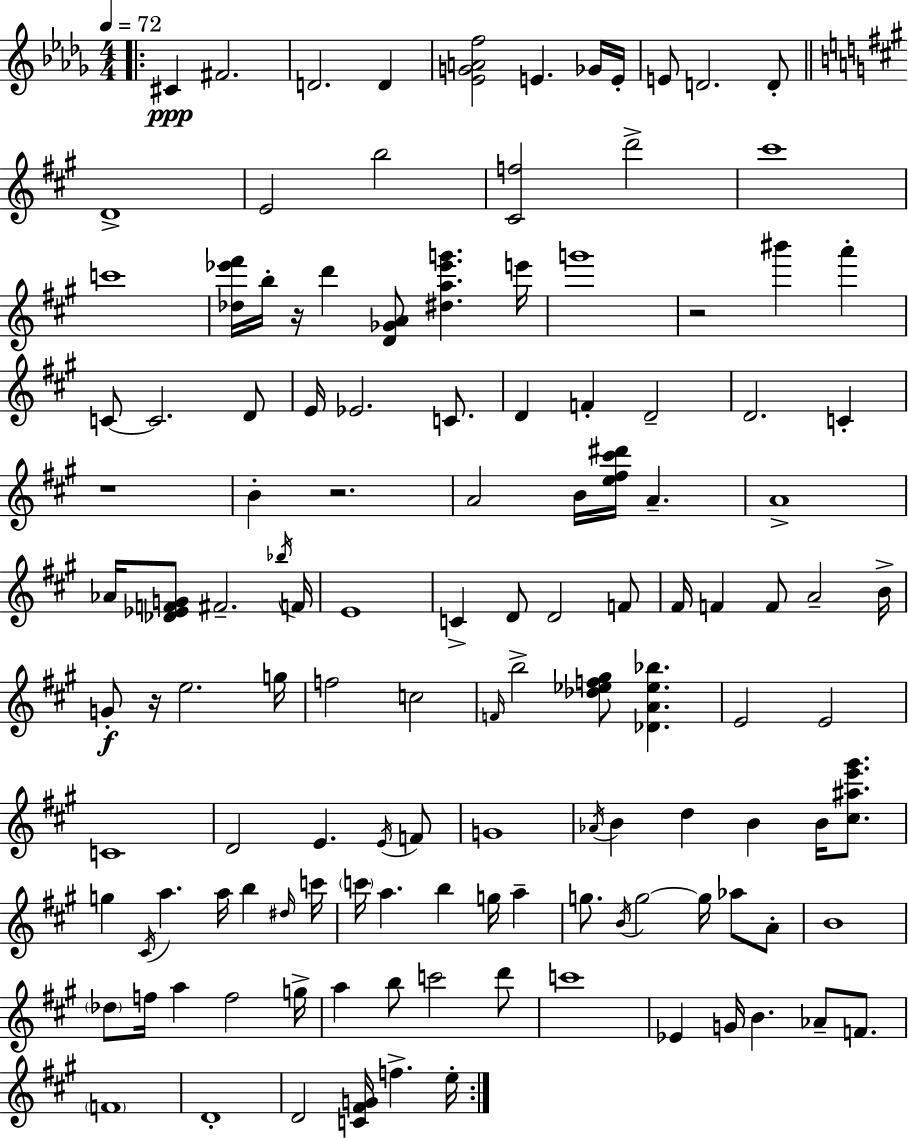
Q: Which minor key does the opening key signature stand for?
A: Bb minor